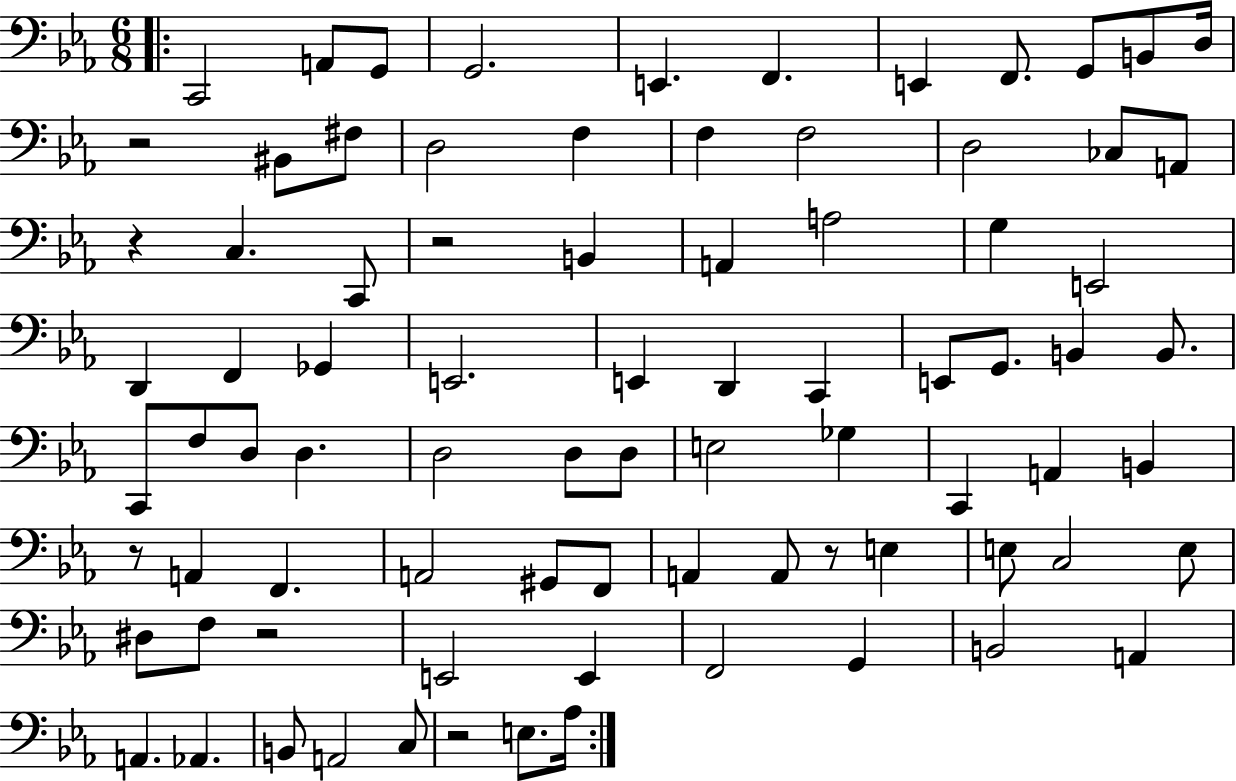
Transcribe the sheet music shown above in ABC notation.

X:1
T:
M:6/8
L:1/8
K:Eb clef=bass
|: C,,4 =A,, G,, | G,,6 | =E,,3 F,,3 | =E,,2 F,,3/2 G,, =B,, D,/2 |
z4 ^B,, ^F, | D,4 F,2 | F,2 F,4 | D,4 _C, =A,, |
z2 C,3 C,, | z4 =B,,2 | =A,,2 =A,4 | G,2 =E,,4 |
D,,2 F,,2 _G,,2 | =E,,6 | =E,,2 D,,2 C,,2 | =E,, G,,3/2 =B,,2 =B,,3/2 |
C,, F, D, D,3 | D,4 D, D, | =E,4 _G,2 | C,,2 =A,,2 =B,,2 |
z =A,,2 F,,3 | =A,,4 ^G,, F,, | =A,,2 =A,, z =E,2 | =E, C,4 =E, |
^D, F, z4 | =E,,4 =E,,2 | F,,4 G,,2 | =B,,4 =A,,2 |
=A,,3 _A,,3 | =B,, =A,,4 C, | z4 =E,3/2 A,/2 :|